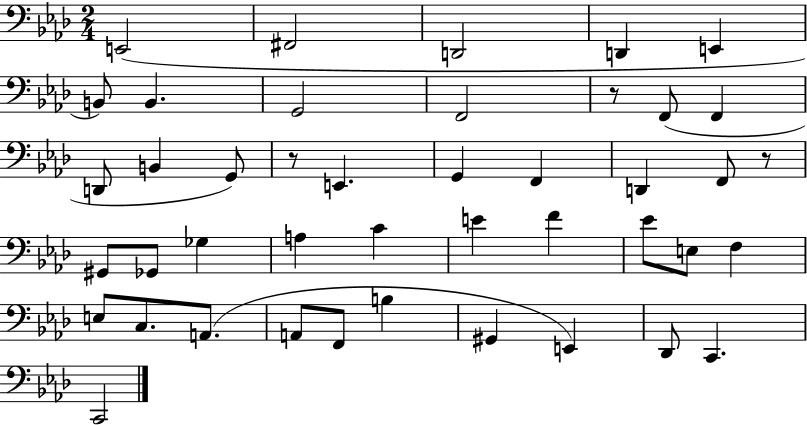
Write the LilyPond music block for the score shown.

{
  \clef bass
  \numericTimeSignature
  \time 2/4
  \key aes \major
  e,2( | fis,2 | d,2 | d,4 e,4 | \break b,8) b,4. | g,2 | f,2 | r8 f,8( f,4 | \break d,8 b,4 g,8) | r8 e,4. | g,4 f,4 | d,4 f,8 r8 | \break gis,8 ges,8 ges4 | a4 c'4 | e'4 f'4 | ees'8 e8 f4 | \break e8 c8. a,8.( | a,8 f,8 b4 | gis,4 e,4) | des,8 c,4. | \break c,2 | \bar "|."
}